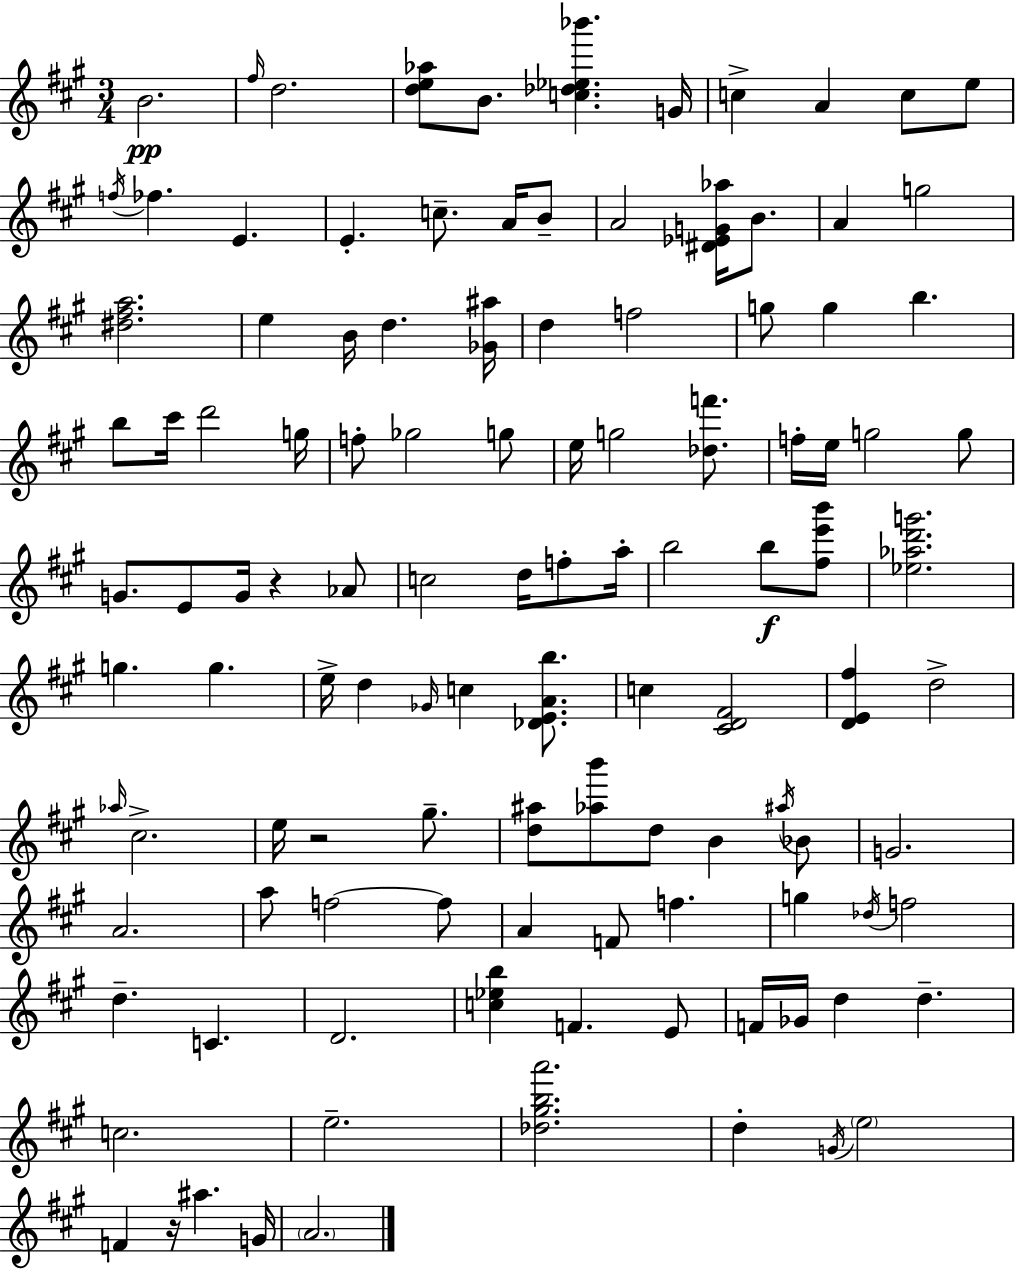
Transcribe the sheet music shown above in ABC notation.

X:1
T:
M:3/4
L:1/8
K:A
!pp!B6 | {f/2} d6 | [de_a] B3/2 [=c_d_e_b']3 =G/2 | !accent!=c2 A2 =c e |
{/=f/2} _f3 E3 | .E3 !tenuto!=c3/2 A/2 !tenuto!B | A4 [^D_E=G_a]/2 B3/2 | A2 =g4 |
[^dfa]6 | e2 B/2 d3 [_G^a]/2 | d2 =f4 | =g =g2 b3 |
b c'/2 d'4 =g/2 | .=f _g4 =g | e/2 =g4 [_d=f']3/2 | .=f/2 e/2 =g4 =g |
=G3/2 E =G/2 z2 _A | =c4 d/2 .=f .a/2 | b4 !f!b [fe'b'] | [_e_ad'=g']6 |
=g3 =g3 | !accent!e/2 d2 {_G/2} =c2 [_DEAb]3/2 | =c2 [^CDF]4 | [DEf]2 !accent!d4 |
{_a/2} !accent!c6 | e/2 z4 !tenuto!g3/2 | [d^a] [_ab'] d B2 {/^a/2} _B | =G6 |
A6 | a =f4- =f | A2 =F =f3 | =g2 {/_d/2} =f4 |
!tenuto!d3 =C3 | D6 | [=c_eb]2 =F3 =E | =F/2 _G/2 d2 !tenuto!d3 |
=c6 | !tenuto!e6 | [_dgba']6 | .d2 {/=G/2} e4 |
=F2 z/2 ^a3 =G/2 | A6 |]